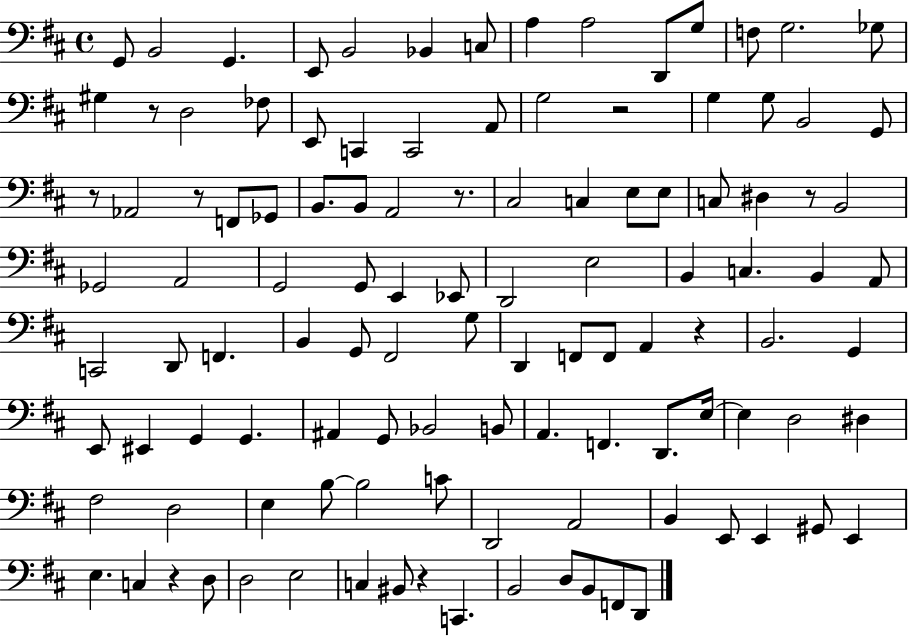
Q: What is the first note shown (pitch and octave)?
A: G2